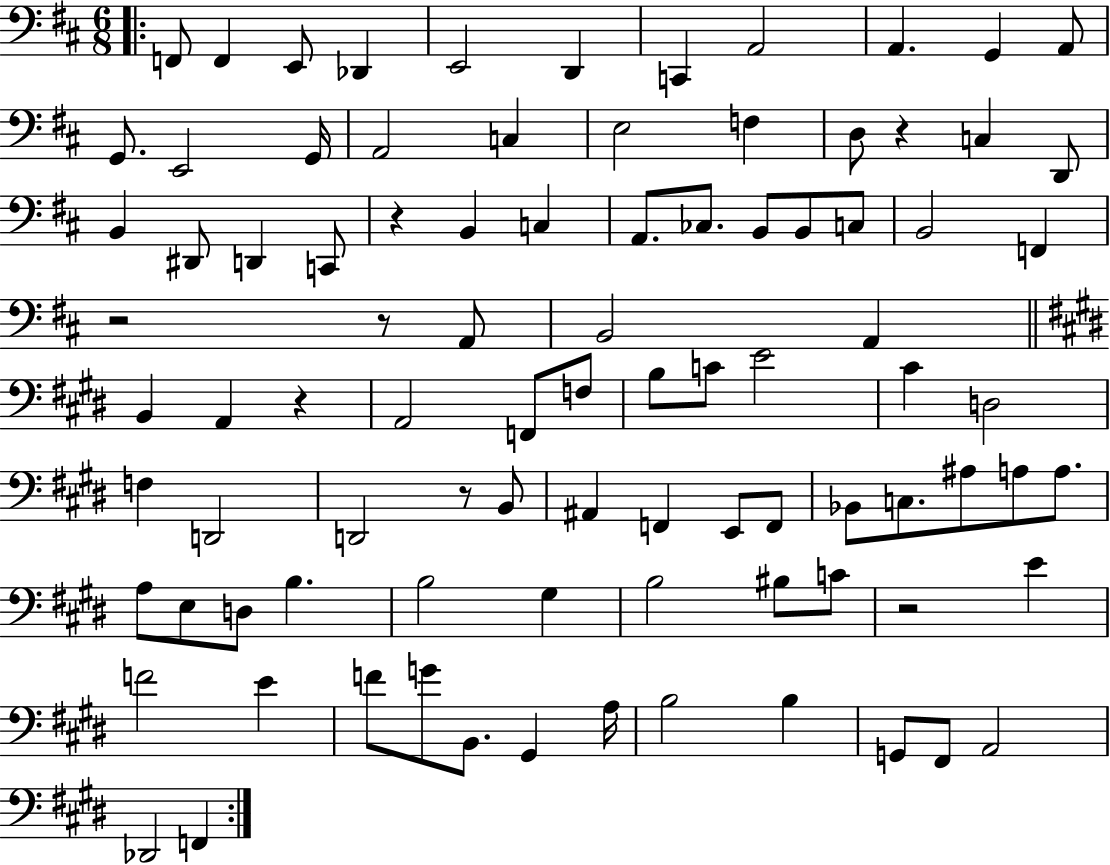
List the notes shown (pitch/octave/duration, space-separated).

F2/e F2/q E2/e Db2/q E2/h D2/q C2/q A2/h A2/q. G2/q A2/e G2/e. E2/h G2/s A2/h C3/q E3/h F3/q D3/e R/q C3/q D2/e B2/q D#2/e D2/q C2/e R/q B2/q C3/q A2/e. Cb3/e. B2/e B2/e C3/e B2/h F2/q R/h R/e A2/e B2/h A2/q B2/q A2/q R/q A2/h F2/e F3/e B3/e C4/e E4/h C#4/q D3/h F3/q D2/h D2/h R/e B2/e A#2/q F2/q E2/e F2/e Bb2/e C3/e. A#3/e A3/e A3/e. A3/e E3/e D3/e B3/q. B3/h G#3/q B3/h B#3/e C4/e R/h E4/q F4/h E4/q F4/e G4/e B2/e. G#2/q A3/s B3/h B3/q G2/e F#2/e A2/h Db2/h F2/q